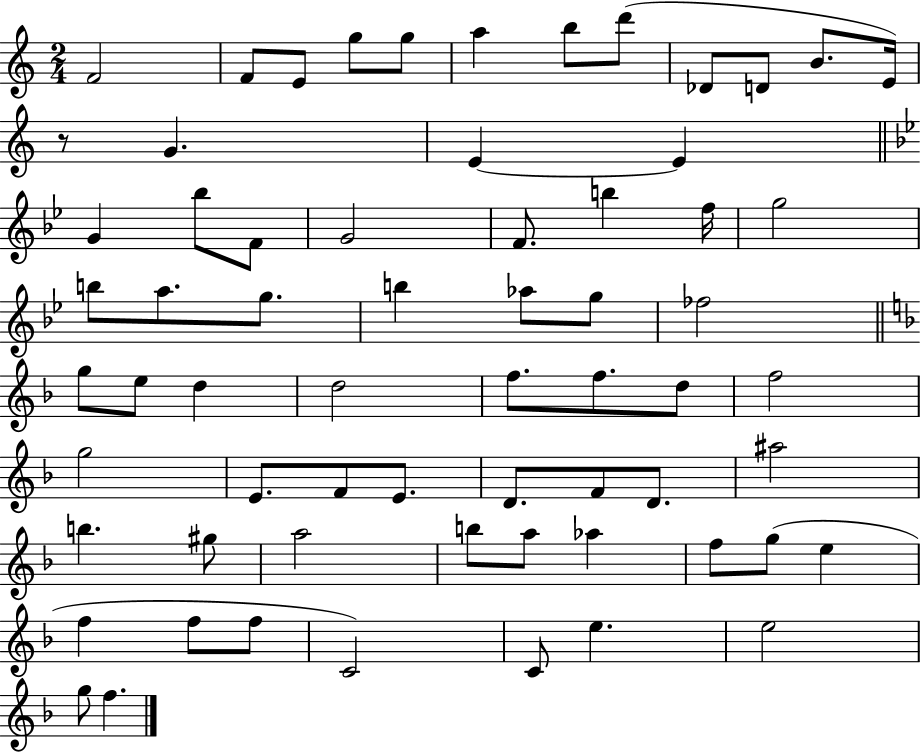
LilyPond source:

{
  \clef treble
  \numericTimeSignature
  \time 2/4
  \key c \major
  f'2 | f'8 e'8 g''8 g''8 | a''4 b''8 d'''8( | des'8 d'8 b'8. e'16) | \break r8 g'4. | e'4~ e'4 | \bar "||" \break \key bes \major g'4 bes''8 f'8 | g'2 | f'8. b''4 f''16 | g''2 | \break b''8 a''8. g''8. | b''4 aes''8 g''8 | fes''2 | \bar "||" \break \key f \major g''8 e''8 d''4 | d''2 | f''8. f''8. d''8 | f''2 | \break g''2 | e'8. f'8 e'8. | d'8. f'8 d'8. | ais''2 | \break b''4. gis''8 | a''2 | b''8 a''8 aes''4 | f''8 g''8( e''4 | \break f''4 f''8 f''8 | c'2) | c'8 e''4. | e''2 | \break g''8 f''4. | \bar "|."
}